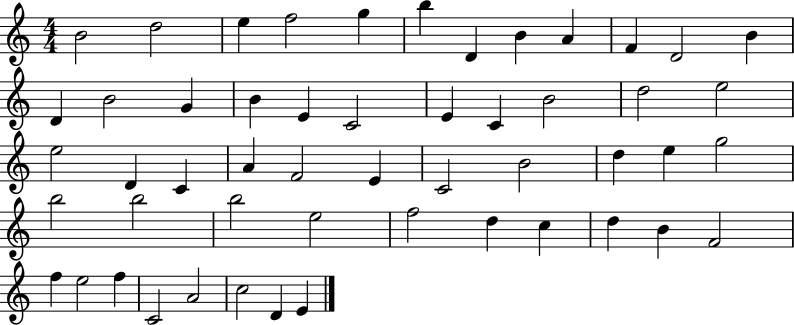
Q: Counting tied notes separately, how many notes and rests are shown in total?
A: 52